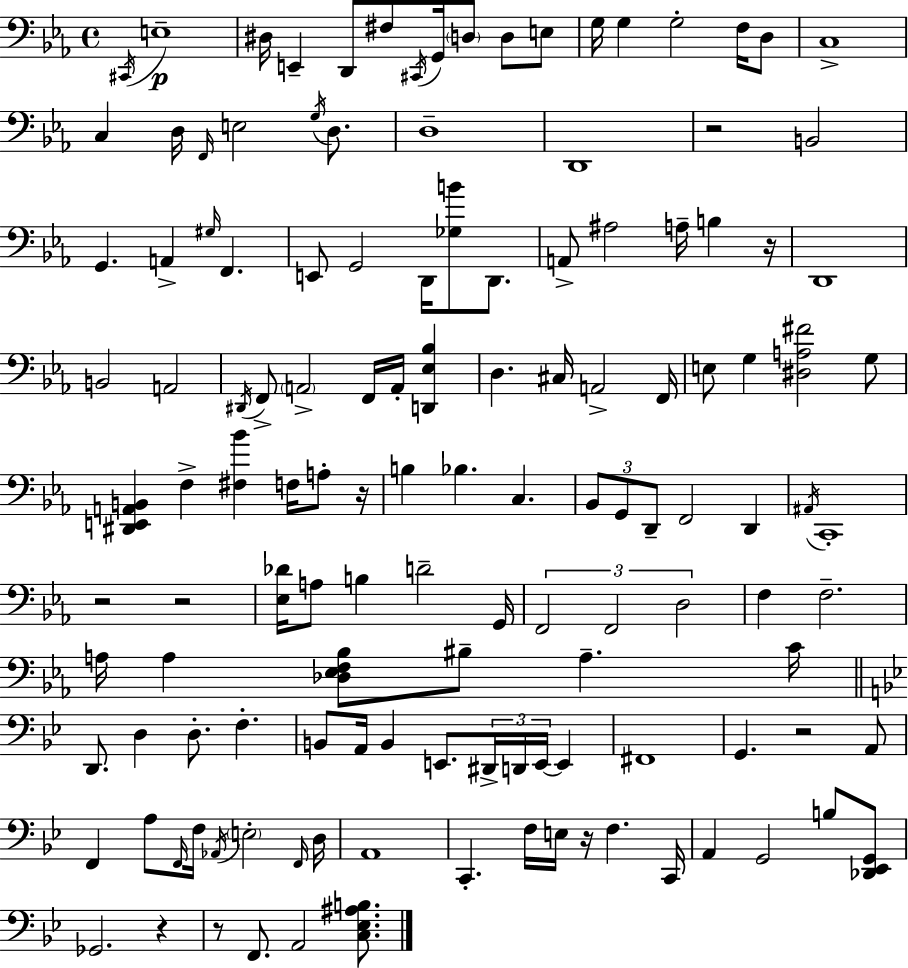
{C#2/s} E3/w D#3/s E2/q D2/e F#3/e {C#2/s} G2/s D3/e D3/e E3/e G3/s G3/q G3/h F3/s D3/e C3/w C3/q D3/s {F2/s} E3/h {G3/s} D3/e. D3/w D2/w R/h B2/h G2/q. A2/q {G#3/s} F2/q. E2/e G2/h D2/s [Gb3,B4]/e D2/e. A2/e A#3/h A3/s B3/q R/s D2/w B2/h A2/h {D#2/s} F2/e A2/h F2/s A2/s [D2,Eb3,Bb3]/q D3/q. C#3/s A2/h F2/s E3/e G3/q [D#3,A3,F#4]/h G3/e [D#2,E2,A2,B2]/q F3/q [F#3,Bb4]/q F3/s A3/e R/s B3/q Bb3/q. C3/q. 3(Bb2/e G2/e D2/e) F2/h D2/q {A#2/s} C2/w R/h R/h [Eb3,Db4]/s A3/e B3/q D4/h G2/s 3(F2/h F2/h D3/h) F3/q F3/h. A3/s A3/q [Db3,Eb3,F3,Bb3]/e B#3/e A3/q. C4/s D2/e. D3/q D3/e. F3/q. B2/e A2/s B2/q E2/e. 3(D#2/s D2/s E2/s) E2/q F#2/w G2/q. R/h A2/e F2/q A3/e {F2/s} F3/s {Ab2/s} E3/h {F2/s} D3/s A2/w C2/q. F3/s E3/s R/s F3/q. C2/s A2/q G2/h B3/e [Db2,Eb2,G2]/e Gb2/h. R/q R/e F2/e. A2/h [C3,Eb3,A#3,B3]/e.